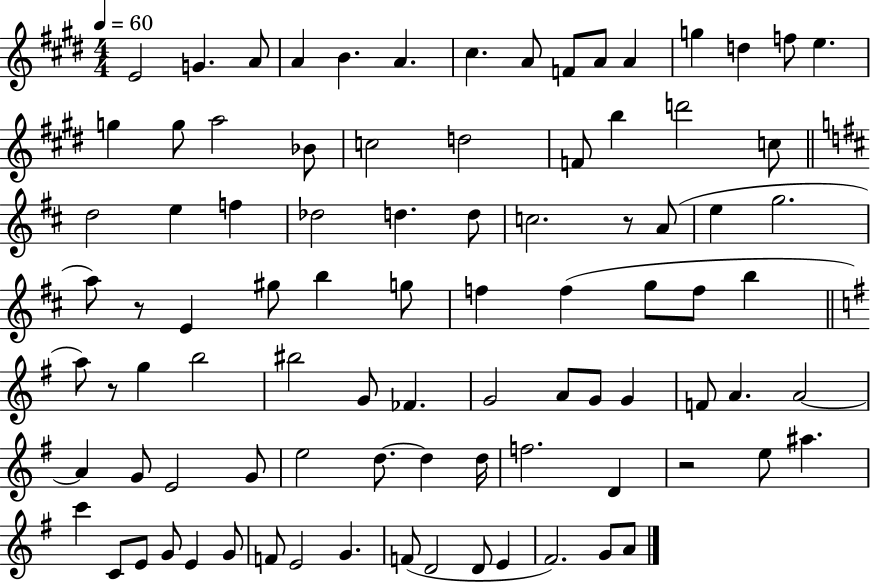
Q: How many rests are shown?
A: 4